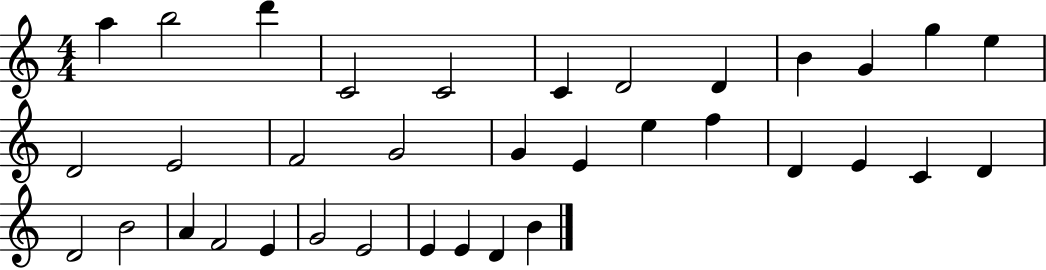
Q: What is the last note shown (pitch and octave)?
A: B4